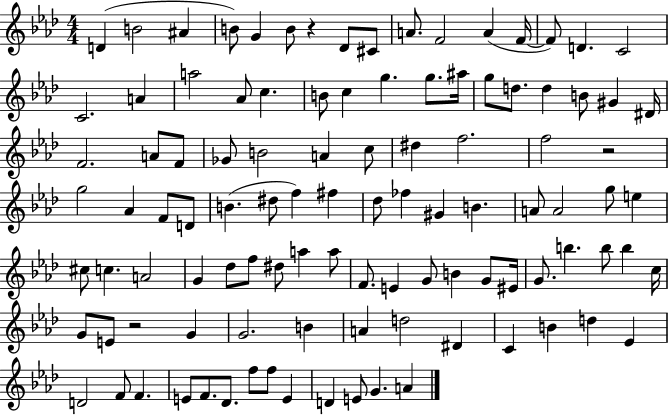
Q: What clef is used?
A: treble